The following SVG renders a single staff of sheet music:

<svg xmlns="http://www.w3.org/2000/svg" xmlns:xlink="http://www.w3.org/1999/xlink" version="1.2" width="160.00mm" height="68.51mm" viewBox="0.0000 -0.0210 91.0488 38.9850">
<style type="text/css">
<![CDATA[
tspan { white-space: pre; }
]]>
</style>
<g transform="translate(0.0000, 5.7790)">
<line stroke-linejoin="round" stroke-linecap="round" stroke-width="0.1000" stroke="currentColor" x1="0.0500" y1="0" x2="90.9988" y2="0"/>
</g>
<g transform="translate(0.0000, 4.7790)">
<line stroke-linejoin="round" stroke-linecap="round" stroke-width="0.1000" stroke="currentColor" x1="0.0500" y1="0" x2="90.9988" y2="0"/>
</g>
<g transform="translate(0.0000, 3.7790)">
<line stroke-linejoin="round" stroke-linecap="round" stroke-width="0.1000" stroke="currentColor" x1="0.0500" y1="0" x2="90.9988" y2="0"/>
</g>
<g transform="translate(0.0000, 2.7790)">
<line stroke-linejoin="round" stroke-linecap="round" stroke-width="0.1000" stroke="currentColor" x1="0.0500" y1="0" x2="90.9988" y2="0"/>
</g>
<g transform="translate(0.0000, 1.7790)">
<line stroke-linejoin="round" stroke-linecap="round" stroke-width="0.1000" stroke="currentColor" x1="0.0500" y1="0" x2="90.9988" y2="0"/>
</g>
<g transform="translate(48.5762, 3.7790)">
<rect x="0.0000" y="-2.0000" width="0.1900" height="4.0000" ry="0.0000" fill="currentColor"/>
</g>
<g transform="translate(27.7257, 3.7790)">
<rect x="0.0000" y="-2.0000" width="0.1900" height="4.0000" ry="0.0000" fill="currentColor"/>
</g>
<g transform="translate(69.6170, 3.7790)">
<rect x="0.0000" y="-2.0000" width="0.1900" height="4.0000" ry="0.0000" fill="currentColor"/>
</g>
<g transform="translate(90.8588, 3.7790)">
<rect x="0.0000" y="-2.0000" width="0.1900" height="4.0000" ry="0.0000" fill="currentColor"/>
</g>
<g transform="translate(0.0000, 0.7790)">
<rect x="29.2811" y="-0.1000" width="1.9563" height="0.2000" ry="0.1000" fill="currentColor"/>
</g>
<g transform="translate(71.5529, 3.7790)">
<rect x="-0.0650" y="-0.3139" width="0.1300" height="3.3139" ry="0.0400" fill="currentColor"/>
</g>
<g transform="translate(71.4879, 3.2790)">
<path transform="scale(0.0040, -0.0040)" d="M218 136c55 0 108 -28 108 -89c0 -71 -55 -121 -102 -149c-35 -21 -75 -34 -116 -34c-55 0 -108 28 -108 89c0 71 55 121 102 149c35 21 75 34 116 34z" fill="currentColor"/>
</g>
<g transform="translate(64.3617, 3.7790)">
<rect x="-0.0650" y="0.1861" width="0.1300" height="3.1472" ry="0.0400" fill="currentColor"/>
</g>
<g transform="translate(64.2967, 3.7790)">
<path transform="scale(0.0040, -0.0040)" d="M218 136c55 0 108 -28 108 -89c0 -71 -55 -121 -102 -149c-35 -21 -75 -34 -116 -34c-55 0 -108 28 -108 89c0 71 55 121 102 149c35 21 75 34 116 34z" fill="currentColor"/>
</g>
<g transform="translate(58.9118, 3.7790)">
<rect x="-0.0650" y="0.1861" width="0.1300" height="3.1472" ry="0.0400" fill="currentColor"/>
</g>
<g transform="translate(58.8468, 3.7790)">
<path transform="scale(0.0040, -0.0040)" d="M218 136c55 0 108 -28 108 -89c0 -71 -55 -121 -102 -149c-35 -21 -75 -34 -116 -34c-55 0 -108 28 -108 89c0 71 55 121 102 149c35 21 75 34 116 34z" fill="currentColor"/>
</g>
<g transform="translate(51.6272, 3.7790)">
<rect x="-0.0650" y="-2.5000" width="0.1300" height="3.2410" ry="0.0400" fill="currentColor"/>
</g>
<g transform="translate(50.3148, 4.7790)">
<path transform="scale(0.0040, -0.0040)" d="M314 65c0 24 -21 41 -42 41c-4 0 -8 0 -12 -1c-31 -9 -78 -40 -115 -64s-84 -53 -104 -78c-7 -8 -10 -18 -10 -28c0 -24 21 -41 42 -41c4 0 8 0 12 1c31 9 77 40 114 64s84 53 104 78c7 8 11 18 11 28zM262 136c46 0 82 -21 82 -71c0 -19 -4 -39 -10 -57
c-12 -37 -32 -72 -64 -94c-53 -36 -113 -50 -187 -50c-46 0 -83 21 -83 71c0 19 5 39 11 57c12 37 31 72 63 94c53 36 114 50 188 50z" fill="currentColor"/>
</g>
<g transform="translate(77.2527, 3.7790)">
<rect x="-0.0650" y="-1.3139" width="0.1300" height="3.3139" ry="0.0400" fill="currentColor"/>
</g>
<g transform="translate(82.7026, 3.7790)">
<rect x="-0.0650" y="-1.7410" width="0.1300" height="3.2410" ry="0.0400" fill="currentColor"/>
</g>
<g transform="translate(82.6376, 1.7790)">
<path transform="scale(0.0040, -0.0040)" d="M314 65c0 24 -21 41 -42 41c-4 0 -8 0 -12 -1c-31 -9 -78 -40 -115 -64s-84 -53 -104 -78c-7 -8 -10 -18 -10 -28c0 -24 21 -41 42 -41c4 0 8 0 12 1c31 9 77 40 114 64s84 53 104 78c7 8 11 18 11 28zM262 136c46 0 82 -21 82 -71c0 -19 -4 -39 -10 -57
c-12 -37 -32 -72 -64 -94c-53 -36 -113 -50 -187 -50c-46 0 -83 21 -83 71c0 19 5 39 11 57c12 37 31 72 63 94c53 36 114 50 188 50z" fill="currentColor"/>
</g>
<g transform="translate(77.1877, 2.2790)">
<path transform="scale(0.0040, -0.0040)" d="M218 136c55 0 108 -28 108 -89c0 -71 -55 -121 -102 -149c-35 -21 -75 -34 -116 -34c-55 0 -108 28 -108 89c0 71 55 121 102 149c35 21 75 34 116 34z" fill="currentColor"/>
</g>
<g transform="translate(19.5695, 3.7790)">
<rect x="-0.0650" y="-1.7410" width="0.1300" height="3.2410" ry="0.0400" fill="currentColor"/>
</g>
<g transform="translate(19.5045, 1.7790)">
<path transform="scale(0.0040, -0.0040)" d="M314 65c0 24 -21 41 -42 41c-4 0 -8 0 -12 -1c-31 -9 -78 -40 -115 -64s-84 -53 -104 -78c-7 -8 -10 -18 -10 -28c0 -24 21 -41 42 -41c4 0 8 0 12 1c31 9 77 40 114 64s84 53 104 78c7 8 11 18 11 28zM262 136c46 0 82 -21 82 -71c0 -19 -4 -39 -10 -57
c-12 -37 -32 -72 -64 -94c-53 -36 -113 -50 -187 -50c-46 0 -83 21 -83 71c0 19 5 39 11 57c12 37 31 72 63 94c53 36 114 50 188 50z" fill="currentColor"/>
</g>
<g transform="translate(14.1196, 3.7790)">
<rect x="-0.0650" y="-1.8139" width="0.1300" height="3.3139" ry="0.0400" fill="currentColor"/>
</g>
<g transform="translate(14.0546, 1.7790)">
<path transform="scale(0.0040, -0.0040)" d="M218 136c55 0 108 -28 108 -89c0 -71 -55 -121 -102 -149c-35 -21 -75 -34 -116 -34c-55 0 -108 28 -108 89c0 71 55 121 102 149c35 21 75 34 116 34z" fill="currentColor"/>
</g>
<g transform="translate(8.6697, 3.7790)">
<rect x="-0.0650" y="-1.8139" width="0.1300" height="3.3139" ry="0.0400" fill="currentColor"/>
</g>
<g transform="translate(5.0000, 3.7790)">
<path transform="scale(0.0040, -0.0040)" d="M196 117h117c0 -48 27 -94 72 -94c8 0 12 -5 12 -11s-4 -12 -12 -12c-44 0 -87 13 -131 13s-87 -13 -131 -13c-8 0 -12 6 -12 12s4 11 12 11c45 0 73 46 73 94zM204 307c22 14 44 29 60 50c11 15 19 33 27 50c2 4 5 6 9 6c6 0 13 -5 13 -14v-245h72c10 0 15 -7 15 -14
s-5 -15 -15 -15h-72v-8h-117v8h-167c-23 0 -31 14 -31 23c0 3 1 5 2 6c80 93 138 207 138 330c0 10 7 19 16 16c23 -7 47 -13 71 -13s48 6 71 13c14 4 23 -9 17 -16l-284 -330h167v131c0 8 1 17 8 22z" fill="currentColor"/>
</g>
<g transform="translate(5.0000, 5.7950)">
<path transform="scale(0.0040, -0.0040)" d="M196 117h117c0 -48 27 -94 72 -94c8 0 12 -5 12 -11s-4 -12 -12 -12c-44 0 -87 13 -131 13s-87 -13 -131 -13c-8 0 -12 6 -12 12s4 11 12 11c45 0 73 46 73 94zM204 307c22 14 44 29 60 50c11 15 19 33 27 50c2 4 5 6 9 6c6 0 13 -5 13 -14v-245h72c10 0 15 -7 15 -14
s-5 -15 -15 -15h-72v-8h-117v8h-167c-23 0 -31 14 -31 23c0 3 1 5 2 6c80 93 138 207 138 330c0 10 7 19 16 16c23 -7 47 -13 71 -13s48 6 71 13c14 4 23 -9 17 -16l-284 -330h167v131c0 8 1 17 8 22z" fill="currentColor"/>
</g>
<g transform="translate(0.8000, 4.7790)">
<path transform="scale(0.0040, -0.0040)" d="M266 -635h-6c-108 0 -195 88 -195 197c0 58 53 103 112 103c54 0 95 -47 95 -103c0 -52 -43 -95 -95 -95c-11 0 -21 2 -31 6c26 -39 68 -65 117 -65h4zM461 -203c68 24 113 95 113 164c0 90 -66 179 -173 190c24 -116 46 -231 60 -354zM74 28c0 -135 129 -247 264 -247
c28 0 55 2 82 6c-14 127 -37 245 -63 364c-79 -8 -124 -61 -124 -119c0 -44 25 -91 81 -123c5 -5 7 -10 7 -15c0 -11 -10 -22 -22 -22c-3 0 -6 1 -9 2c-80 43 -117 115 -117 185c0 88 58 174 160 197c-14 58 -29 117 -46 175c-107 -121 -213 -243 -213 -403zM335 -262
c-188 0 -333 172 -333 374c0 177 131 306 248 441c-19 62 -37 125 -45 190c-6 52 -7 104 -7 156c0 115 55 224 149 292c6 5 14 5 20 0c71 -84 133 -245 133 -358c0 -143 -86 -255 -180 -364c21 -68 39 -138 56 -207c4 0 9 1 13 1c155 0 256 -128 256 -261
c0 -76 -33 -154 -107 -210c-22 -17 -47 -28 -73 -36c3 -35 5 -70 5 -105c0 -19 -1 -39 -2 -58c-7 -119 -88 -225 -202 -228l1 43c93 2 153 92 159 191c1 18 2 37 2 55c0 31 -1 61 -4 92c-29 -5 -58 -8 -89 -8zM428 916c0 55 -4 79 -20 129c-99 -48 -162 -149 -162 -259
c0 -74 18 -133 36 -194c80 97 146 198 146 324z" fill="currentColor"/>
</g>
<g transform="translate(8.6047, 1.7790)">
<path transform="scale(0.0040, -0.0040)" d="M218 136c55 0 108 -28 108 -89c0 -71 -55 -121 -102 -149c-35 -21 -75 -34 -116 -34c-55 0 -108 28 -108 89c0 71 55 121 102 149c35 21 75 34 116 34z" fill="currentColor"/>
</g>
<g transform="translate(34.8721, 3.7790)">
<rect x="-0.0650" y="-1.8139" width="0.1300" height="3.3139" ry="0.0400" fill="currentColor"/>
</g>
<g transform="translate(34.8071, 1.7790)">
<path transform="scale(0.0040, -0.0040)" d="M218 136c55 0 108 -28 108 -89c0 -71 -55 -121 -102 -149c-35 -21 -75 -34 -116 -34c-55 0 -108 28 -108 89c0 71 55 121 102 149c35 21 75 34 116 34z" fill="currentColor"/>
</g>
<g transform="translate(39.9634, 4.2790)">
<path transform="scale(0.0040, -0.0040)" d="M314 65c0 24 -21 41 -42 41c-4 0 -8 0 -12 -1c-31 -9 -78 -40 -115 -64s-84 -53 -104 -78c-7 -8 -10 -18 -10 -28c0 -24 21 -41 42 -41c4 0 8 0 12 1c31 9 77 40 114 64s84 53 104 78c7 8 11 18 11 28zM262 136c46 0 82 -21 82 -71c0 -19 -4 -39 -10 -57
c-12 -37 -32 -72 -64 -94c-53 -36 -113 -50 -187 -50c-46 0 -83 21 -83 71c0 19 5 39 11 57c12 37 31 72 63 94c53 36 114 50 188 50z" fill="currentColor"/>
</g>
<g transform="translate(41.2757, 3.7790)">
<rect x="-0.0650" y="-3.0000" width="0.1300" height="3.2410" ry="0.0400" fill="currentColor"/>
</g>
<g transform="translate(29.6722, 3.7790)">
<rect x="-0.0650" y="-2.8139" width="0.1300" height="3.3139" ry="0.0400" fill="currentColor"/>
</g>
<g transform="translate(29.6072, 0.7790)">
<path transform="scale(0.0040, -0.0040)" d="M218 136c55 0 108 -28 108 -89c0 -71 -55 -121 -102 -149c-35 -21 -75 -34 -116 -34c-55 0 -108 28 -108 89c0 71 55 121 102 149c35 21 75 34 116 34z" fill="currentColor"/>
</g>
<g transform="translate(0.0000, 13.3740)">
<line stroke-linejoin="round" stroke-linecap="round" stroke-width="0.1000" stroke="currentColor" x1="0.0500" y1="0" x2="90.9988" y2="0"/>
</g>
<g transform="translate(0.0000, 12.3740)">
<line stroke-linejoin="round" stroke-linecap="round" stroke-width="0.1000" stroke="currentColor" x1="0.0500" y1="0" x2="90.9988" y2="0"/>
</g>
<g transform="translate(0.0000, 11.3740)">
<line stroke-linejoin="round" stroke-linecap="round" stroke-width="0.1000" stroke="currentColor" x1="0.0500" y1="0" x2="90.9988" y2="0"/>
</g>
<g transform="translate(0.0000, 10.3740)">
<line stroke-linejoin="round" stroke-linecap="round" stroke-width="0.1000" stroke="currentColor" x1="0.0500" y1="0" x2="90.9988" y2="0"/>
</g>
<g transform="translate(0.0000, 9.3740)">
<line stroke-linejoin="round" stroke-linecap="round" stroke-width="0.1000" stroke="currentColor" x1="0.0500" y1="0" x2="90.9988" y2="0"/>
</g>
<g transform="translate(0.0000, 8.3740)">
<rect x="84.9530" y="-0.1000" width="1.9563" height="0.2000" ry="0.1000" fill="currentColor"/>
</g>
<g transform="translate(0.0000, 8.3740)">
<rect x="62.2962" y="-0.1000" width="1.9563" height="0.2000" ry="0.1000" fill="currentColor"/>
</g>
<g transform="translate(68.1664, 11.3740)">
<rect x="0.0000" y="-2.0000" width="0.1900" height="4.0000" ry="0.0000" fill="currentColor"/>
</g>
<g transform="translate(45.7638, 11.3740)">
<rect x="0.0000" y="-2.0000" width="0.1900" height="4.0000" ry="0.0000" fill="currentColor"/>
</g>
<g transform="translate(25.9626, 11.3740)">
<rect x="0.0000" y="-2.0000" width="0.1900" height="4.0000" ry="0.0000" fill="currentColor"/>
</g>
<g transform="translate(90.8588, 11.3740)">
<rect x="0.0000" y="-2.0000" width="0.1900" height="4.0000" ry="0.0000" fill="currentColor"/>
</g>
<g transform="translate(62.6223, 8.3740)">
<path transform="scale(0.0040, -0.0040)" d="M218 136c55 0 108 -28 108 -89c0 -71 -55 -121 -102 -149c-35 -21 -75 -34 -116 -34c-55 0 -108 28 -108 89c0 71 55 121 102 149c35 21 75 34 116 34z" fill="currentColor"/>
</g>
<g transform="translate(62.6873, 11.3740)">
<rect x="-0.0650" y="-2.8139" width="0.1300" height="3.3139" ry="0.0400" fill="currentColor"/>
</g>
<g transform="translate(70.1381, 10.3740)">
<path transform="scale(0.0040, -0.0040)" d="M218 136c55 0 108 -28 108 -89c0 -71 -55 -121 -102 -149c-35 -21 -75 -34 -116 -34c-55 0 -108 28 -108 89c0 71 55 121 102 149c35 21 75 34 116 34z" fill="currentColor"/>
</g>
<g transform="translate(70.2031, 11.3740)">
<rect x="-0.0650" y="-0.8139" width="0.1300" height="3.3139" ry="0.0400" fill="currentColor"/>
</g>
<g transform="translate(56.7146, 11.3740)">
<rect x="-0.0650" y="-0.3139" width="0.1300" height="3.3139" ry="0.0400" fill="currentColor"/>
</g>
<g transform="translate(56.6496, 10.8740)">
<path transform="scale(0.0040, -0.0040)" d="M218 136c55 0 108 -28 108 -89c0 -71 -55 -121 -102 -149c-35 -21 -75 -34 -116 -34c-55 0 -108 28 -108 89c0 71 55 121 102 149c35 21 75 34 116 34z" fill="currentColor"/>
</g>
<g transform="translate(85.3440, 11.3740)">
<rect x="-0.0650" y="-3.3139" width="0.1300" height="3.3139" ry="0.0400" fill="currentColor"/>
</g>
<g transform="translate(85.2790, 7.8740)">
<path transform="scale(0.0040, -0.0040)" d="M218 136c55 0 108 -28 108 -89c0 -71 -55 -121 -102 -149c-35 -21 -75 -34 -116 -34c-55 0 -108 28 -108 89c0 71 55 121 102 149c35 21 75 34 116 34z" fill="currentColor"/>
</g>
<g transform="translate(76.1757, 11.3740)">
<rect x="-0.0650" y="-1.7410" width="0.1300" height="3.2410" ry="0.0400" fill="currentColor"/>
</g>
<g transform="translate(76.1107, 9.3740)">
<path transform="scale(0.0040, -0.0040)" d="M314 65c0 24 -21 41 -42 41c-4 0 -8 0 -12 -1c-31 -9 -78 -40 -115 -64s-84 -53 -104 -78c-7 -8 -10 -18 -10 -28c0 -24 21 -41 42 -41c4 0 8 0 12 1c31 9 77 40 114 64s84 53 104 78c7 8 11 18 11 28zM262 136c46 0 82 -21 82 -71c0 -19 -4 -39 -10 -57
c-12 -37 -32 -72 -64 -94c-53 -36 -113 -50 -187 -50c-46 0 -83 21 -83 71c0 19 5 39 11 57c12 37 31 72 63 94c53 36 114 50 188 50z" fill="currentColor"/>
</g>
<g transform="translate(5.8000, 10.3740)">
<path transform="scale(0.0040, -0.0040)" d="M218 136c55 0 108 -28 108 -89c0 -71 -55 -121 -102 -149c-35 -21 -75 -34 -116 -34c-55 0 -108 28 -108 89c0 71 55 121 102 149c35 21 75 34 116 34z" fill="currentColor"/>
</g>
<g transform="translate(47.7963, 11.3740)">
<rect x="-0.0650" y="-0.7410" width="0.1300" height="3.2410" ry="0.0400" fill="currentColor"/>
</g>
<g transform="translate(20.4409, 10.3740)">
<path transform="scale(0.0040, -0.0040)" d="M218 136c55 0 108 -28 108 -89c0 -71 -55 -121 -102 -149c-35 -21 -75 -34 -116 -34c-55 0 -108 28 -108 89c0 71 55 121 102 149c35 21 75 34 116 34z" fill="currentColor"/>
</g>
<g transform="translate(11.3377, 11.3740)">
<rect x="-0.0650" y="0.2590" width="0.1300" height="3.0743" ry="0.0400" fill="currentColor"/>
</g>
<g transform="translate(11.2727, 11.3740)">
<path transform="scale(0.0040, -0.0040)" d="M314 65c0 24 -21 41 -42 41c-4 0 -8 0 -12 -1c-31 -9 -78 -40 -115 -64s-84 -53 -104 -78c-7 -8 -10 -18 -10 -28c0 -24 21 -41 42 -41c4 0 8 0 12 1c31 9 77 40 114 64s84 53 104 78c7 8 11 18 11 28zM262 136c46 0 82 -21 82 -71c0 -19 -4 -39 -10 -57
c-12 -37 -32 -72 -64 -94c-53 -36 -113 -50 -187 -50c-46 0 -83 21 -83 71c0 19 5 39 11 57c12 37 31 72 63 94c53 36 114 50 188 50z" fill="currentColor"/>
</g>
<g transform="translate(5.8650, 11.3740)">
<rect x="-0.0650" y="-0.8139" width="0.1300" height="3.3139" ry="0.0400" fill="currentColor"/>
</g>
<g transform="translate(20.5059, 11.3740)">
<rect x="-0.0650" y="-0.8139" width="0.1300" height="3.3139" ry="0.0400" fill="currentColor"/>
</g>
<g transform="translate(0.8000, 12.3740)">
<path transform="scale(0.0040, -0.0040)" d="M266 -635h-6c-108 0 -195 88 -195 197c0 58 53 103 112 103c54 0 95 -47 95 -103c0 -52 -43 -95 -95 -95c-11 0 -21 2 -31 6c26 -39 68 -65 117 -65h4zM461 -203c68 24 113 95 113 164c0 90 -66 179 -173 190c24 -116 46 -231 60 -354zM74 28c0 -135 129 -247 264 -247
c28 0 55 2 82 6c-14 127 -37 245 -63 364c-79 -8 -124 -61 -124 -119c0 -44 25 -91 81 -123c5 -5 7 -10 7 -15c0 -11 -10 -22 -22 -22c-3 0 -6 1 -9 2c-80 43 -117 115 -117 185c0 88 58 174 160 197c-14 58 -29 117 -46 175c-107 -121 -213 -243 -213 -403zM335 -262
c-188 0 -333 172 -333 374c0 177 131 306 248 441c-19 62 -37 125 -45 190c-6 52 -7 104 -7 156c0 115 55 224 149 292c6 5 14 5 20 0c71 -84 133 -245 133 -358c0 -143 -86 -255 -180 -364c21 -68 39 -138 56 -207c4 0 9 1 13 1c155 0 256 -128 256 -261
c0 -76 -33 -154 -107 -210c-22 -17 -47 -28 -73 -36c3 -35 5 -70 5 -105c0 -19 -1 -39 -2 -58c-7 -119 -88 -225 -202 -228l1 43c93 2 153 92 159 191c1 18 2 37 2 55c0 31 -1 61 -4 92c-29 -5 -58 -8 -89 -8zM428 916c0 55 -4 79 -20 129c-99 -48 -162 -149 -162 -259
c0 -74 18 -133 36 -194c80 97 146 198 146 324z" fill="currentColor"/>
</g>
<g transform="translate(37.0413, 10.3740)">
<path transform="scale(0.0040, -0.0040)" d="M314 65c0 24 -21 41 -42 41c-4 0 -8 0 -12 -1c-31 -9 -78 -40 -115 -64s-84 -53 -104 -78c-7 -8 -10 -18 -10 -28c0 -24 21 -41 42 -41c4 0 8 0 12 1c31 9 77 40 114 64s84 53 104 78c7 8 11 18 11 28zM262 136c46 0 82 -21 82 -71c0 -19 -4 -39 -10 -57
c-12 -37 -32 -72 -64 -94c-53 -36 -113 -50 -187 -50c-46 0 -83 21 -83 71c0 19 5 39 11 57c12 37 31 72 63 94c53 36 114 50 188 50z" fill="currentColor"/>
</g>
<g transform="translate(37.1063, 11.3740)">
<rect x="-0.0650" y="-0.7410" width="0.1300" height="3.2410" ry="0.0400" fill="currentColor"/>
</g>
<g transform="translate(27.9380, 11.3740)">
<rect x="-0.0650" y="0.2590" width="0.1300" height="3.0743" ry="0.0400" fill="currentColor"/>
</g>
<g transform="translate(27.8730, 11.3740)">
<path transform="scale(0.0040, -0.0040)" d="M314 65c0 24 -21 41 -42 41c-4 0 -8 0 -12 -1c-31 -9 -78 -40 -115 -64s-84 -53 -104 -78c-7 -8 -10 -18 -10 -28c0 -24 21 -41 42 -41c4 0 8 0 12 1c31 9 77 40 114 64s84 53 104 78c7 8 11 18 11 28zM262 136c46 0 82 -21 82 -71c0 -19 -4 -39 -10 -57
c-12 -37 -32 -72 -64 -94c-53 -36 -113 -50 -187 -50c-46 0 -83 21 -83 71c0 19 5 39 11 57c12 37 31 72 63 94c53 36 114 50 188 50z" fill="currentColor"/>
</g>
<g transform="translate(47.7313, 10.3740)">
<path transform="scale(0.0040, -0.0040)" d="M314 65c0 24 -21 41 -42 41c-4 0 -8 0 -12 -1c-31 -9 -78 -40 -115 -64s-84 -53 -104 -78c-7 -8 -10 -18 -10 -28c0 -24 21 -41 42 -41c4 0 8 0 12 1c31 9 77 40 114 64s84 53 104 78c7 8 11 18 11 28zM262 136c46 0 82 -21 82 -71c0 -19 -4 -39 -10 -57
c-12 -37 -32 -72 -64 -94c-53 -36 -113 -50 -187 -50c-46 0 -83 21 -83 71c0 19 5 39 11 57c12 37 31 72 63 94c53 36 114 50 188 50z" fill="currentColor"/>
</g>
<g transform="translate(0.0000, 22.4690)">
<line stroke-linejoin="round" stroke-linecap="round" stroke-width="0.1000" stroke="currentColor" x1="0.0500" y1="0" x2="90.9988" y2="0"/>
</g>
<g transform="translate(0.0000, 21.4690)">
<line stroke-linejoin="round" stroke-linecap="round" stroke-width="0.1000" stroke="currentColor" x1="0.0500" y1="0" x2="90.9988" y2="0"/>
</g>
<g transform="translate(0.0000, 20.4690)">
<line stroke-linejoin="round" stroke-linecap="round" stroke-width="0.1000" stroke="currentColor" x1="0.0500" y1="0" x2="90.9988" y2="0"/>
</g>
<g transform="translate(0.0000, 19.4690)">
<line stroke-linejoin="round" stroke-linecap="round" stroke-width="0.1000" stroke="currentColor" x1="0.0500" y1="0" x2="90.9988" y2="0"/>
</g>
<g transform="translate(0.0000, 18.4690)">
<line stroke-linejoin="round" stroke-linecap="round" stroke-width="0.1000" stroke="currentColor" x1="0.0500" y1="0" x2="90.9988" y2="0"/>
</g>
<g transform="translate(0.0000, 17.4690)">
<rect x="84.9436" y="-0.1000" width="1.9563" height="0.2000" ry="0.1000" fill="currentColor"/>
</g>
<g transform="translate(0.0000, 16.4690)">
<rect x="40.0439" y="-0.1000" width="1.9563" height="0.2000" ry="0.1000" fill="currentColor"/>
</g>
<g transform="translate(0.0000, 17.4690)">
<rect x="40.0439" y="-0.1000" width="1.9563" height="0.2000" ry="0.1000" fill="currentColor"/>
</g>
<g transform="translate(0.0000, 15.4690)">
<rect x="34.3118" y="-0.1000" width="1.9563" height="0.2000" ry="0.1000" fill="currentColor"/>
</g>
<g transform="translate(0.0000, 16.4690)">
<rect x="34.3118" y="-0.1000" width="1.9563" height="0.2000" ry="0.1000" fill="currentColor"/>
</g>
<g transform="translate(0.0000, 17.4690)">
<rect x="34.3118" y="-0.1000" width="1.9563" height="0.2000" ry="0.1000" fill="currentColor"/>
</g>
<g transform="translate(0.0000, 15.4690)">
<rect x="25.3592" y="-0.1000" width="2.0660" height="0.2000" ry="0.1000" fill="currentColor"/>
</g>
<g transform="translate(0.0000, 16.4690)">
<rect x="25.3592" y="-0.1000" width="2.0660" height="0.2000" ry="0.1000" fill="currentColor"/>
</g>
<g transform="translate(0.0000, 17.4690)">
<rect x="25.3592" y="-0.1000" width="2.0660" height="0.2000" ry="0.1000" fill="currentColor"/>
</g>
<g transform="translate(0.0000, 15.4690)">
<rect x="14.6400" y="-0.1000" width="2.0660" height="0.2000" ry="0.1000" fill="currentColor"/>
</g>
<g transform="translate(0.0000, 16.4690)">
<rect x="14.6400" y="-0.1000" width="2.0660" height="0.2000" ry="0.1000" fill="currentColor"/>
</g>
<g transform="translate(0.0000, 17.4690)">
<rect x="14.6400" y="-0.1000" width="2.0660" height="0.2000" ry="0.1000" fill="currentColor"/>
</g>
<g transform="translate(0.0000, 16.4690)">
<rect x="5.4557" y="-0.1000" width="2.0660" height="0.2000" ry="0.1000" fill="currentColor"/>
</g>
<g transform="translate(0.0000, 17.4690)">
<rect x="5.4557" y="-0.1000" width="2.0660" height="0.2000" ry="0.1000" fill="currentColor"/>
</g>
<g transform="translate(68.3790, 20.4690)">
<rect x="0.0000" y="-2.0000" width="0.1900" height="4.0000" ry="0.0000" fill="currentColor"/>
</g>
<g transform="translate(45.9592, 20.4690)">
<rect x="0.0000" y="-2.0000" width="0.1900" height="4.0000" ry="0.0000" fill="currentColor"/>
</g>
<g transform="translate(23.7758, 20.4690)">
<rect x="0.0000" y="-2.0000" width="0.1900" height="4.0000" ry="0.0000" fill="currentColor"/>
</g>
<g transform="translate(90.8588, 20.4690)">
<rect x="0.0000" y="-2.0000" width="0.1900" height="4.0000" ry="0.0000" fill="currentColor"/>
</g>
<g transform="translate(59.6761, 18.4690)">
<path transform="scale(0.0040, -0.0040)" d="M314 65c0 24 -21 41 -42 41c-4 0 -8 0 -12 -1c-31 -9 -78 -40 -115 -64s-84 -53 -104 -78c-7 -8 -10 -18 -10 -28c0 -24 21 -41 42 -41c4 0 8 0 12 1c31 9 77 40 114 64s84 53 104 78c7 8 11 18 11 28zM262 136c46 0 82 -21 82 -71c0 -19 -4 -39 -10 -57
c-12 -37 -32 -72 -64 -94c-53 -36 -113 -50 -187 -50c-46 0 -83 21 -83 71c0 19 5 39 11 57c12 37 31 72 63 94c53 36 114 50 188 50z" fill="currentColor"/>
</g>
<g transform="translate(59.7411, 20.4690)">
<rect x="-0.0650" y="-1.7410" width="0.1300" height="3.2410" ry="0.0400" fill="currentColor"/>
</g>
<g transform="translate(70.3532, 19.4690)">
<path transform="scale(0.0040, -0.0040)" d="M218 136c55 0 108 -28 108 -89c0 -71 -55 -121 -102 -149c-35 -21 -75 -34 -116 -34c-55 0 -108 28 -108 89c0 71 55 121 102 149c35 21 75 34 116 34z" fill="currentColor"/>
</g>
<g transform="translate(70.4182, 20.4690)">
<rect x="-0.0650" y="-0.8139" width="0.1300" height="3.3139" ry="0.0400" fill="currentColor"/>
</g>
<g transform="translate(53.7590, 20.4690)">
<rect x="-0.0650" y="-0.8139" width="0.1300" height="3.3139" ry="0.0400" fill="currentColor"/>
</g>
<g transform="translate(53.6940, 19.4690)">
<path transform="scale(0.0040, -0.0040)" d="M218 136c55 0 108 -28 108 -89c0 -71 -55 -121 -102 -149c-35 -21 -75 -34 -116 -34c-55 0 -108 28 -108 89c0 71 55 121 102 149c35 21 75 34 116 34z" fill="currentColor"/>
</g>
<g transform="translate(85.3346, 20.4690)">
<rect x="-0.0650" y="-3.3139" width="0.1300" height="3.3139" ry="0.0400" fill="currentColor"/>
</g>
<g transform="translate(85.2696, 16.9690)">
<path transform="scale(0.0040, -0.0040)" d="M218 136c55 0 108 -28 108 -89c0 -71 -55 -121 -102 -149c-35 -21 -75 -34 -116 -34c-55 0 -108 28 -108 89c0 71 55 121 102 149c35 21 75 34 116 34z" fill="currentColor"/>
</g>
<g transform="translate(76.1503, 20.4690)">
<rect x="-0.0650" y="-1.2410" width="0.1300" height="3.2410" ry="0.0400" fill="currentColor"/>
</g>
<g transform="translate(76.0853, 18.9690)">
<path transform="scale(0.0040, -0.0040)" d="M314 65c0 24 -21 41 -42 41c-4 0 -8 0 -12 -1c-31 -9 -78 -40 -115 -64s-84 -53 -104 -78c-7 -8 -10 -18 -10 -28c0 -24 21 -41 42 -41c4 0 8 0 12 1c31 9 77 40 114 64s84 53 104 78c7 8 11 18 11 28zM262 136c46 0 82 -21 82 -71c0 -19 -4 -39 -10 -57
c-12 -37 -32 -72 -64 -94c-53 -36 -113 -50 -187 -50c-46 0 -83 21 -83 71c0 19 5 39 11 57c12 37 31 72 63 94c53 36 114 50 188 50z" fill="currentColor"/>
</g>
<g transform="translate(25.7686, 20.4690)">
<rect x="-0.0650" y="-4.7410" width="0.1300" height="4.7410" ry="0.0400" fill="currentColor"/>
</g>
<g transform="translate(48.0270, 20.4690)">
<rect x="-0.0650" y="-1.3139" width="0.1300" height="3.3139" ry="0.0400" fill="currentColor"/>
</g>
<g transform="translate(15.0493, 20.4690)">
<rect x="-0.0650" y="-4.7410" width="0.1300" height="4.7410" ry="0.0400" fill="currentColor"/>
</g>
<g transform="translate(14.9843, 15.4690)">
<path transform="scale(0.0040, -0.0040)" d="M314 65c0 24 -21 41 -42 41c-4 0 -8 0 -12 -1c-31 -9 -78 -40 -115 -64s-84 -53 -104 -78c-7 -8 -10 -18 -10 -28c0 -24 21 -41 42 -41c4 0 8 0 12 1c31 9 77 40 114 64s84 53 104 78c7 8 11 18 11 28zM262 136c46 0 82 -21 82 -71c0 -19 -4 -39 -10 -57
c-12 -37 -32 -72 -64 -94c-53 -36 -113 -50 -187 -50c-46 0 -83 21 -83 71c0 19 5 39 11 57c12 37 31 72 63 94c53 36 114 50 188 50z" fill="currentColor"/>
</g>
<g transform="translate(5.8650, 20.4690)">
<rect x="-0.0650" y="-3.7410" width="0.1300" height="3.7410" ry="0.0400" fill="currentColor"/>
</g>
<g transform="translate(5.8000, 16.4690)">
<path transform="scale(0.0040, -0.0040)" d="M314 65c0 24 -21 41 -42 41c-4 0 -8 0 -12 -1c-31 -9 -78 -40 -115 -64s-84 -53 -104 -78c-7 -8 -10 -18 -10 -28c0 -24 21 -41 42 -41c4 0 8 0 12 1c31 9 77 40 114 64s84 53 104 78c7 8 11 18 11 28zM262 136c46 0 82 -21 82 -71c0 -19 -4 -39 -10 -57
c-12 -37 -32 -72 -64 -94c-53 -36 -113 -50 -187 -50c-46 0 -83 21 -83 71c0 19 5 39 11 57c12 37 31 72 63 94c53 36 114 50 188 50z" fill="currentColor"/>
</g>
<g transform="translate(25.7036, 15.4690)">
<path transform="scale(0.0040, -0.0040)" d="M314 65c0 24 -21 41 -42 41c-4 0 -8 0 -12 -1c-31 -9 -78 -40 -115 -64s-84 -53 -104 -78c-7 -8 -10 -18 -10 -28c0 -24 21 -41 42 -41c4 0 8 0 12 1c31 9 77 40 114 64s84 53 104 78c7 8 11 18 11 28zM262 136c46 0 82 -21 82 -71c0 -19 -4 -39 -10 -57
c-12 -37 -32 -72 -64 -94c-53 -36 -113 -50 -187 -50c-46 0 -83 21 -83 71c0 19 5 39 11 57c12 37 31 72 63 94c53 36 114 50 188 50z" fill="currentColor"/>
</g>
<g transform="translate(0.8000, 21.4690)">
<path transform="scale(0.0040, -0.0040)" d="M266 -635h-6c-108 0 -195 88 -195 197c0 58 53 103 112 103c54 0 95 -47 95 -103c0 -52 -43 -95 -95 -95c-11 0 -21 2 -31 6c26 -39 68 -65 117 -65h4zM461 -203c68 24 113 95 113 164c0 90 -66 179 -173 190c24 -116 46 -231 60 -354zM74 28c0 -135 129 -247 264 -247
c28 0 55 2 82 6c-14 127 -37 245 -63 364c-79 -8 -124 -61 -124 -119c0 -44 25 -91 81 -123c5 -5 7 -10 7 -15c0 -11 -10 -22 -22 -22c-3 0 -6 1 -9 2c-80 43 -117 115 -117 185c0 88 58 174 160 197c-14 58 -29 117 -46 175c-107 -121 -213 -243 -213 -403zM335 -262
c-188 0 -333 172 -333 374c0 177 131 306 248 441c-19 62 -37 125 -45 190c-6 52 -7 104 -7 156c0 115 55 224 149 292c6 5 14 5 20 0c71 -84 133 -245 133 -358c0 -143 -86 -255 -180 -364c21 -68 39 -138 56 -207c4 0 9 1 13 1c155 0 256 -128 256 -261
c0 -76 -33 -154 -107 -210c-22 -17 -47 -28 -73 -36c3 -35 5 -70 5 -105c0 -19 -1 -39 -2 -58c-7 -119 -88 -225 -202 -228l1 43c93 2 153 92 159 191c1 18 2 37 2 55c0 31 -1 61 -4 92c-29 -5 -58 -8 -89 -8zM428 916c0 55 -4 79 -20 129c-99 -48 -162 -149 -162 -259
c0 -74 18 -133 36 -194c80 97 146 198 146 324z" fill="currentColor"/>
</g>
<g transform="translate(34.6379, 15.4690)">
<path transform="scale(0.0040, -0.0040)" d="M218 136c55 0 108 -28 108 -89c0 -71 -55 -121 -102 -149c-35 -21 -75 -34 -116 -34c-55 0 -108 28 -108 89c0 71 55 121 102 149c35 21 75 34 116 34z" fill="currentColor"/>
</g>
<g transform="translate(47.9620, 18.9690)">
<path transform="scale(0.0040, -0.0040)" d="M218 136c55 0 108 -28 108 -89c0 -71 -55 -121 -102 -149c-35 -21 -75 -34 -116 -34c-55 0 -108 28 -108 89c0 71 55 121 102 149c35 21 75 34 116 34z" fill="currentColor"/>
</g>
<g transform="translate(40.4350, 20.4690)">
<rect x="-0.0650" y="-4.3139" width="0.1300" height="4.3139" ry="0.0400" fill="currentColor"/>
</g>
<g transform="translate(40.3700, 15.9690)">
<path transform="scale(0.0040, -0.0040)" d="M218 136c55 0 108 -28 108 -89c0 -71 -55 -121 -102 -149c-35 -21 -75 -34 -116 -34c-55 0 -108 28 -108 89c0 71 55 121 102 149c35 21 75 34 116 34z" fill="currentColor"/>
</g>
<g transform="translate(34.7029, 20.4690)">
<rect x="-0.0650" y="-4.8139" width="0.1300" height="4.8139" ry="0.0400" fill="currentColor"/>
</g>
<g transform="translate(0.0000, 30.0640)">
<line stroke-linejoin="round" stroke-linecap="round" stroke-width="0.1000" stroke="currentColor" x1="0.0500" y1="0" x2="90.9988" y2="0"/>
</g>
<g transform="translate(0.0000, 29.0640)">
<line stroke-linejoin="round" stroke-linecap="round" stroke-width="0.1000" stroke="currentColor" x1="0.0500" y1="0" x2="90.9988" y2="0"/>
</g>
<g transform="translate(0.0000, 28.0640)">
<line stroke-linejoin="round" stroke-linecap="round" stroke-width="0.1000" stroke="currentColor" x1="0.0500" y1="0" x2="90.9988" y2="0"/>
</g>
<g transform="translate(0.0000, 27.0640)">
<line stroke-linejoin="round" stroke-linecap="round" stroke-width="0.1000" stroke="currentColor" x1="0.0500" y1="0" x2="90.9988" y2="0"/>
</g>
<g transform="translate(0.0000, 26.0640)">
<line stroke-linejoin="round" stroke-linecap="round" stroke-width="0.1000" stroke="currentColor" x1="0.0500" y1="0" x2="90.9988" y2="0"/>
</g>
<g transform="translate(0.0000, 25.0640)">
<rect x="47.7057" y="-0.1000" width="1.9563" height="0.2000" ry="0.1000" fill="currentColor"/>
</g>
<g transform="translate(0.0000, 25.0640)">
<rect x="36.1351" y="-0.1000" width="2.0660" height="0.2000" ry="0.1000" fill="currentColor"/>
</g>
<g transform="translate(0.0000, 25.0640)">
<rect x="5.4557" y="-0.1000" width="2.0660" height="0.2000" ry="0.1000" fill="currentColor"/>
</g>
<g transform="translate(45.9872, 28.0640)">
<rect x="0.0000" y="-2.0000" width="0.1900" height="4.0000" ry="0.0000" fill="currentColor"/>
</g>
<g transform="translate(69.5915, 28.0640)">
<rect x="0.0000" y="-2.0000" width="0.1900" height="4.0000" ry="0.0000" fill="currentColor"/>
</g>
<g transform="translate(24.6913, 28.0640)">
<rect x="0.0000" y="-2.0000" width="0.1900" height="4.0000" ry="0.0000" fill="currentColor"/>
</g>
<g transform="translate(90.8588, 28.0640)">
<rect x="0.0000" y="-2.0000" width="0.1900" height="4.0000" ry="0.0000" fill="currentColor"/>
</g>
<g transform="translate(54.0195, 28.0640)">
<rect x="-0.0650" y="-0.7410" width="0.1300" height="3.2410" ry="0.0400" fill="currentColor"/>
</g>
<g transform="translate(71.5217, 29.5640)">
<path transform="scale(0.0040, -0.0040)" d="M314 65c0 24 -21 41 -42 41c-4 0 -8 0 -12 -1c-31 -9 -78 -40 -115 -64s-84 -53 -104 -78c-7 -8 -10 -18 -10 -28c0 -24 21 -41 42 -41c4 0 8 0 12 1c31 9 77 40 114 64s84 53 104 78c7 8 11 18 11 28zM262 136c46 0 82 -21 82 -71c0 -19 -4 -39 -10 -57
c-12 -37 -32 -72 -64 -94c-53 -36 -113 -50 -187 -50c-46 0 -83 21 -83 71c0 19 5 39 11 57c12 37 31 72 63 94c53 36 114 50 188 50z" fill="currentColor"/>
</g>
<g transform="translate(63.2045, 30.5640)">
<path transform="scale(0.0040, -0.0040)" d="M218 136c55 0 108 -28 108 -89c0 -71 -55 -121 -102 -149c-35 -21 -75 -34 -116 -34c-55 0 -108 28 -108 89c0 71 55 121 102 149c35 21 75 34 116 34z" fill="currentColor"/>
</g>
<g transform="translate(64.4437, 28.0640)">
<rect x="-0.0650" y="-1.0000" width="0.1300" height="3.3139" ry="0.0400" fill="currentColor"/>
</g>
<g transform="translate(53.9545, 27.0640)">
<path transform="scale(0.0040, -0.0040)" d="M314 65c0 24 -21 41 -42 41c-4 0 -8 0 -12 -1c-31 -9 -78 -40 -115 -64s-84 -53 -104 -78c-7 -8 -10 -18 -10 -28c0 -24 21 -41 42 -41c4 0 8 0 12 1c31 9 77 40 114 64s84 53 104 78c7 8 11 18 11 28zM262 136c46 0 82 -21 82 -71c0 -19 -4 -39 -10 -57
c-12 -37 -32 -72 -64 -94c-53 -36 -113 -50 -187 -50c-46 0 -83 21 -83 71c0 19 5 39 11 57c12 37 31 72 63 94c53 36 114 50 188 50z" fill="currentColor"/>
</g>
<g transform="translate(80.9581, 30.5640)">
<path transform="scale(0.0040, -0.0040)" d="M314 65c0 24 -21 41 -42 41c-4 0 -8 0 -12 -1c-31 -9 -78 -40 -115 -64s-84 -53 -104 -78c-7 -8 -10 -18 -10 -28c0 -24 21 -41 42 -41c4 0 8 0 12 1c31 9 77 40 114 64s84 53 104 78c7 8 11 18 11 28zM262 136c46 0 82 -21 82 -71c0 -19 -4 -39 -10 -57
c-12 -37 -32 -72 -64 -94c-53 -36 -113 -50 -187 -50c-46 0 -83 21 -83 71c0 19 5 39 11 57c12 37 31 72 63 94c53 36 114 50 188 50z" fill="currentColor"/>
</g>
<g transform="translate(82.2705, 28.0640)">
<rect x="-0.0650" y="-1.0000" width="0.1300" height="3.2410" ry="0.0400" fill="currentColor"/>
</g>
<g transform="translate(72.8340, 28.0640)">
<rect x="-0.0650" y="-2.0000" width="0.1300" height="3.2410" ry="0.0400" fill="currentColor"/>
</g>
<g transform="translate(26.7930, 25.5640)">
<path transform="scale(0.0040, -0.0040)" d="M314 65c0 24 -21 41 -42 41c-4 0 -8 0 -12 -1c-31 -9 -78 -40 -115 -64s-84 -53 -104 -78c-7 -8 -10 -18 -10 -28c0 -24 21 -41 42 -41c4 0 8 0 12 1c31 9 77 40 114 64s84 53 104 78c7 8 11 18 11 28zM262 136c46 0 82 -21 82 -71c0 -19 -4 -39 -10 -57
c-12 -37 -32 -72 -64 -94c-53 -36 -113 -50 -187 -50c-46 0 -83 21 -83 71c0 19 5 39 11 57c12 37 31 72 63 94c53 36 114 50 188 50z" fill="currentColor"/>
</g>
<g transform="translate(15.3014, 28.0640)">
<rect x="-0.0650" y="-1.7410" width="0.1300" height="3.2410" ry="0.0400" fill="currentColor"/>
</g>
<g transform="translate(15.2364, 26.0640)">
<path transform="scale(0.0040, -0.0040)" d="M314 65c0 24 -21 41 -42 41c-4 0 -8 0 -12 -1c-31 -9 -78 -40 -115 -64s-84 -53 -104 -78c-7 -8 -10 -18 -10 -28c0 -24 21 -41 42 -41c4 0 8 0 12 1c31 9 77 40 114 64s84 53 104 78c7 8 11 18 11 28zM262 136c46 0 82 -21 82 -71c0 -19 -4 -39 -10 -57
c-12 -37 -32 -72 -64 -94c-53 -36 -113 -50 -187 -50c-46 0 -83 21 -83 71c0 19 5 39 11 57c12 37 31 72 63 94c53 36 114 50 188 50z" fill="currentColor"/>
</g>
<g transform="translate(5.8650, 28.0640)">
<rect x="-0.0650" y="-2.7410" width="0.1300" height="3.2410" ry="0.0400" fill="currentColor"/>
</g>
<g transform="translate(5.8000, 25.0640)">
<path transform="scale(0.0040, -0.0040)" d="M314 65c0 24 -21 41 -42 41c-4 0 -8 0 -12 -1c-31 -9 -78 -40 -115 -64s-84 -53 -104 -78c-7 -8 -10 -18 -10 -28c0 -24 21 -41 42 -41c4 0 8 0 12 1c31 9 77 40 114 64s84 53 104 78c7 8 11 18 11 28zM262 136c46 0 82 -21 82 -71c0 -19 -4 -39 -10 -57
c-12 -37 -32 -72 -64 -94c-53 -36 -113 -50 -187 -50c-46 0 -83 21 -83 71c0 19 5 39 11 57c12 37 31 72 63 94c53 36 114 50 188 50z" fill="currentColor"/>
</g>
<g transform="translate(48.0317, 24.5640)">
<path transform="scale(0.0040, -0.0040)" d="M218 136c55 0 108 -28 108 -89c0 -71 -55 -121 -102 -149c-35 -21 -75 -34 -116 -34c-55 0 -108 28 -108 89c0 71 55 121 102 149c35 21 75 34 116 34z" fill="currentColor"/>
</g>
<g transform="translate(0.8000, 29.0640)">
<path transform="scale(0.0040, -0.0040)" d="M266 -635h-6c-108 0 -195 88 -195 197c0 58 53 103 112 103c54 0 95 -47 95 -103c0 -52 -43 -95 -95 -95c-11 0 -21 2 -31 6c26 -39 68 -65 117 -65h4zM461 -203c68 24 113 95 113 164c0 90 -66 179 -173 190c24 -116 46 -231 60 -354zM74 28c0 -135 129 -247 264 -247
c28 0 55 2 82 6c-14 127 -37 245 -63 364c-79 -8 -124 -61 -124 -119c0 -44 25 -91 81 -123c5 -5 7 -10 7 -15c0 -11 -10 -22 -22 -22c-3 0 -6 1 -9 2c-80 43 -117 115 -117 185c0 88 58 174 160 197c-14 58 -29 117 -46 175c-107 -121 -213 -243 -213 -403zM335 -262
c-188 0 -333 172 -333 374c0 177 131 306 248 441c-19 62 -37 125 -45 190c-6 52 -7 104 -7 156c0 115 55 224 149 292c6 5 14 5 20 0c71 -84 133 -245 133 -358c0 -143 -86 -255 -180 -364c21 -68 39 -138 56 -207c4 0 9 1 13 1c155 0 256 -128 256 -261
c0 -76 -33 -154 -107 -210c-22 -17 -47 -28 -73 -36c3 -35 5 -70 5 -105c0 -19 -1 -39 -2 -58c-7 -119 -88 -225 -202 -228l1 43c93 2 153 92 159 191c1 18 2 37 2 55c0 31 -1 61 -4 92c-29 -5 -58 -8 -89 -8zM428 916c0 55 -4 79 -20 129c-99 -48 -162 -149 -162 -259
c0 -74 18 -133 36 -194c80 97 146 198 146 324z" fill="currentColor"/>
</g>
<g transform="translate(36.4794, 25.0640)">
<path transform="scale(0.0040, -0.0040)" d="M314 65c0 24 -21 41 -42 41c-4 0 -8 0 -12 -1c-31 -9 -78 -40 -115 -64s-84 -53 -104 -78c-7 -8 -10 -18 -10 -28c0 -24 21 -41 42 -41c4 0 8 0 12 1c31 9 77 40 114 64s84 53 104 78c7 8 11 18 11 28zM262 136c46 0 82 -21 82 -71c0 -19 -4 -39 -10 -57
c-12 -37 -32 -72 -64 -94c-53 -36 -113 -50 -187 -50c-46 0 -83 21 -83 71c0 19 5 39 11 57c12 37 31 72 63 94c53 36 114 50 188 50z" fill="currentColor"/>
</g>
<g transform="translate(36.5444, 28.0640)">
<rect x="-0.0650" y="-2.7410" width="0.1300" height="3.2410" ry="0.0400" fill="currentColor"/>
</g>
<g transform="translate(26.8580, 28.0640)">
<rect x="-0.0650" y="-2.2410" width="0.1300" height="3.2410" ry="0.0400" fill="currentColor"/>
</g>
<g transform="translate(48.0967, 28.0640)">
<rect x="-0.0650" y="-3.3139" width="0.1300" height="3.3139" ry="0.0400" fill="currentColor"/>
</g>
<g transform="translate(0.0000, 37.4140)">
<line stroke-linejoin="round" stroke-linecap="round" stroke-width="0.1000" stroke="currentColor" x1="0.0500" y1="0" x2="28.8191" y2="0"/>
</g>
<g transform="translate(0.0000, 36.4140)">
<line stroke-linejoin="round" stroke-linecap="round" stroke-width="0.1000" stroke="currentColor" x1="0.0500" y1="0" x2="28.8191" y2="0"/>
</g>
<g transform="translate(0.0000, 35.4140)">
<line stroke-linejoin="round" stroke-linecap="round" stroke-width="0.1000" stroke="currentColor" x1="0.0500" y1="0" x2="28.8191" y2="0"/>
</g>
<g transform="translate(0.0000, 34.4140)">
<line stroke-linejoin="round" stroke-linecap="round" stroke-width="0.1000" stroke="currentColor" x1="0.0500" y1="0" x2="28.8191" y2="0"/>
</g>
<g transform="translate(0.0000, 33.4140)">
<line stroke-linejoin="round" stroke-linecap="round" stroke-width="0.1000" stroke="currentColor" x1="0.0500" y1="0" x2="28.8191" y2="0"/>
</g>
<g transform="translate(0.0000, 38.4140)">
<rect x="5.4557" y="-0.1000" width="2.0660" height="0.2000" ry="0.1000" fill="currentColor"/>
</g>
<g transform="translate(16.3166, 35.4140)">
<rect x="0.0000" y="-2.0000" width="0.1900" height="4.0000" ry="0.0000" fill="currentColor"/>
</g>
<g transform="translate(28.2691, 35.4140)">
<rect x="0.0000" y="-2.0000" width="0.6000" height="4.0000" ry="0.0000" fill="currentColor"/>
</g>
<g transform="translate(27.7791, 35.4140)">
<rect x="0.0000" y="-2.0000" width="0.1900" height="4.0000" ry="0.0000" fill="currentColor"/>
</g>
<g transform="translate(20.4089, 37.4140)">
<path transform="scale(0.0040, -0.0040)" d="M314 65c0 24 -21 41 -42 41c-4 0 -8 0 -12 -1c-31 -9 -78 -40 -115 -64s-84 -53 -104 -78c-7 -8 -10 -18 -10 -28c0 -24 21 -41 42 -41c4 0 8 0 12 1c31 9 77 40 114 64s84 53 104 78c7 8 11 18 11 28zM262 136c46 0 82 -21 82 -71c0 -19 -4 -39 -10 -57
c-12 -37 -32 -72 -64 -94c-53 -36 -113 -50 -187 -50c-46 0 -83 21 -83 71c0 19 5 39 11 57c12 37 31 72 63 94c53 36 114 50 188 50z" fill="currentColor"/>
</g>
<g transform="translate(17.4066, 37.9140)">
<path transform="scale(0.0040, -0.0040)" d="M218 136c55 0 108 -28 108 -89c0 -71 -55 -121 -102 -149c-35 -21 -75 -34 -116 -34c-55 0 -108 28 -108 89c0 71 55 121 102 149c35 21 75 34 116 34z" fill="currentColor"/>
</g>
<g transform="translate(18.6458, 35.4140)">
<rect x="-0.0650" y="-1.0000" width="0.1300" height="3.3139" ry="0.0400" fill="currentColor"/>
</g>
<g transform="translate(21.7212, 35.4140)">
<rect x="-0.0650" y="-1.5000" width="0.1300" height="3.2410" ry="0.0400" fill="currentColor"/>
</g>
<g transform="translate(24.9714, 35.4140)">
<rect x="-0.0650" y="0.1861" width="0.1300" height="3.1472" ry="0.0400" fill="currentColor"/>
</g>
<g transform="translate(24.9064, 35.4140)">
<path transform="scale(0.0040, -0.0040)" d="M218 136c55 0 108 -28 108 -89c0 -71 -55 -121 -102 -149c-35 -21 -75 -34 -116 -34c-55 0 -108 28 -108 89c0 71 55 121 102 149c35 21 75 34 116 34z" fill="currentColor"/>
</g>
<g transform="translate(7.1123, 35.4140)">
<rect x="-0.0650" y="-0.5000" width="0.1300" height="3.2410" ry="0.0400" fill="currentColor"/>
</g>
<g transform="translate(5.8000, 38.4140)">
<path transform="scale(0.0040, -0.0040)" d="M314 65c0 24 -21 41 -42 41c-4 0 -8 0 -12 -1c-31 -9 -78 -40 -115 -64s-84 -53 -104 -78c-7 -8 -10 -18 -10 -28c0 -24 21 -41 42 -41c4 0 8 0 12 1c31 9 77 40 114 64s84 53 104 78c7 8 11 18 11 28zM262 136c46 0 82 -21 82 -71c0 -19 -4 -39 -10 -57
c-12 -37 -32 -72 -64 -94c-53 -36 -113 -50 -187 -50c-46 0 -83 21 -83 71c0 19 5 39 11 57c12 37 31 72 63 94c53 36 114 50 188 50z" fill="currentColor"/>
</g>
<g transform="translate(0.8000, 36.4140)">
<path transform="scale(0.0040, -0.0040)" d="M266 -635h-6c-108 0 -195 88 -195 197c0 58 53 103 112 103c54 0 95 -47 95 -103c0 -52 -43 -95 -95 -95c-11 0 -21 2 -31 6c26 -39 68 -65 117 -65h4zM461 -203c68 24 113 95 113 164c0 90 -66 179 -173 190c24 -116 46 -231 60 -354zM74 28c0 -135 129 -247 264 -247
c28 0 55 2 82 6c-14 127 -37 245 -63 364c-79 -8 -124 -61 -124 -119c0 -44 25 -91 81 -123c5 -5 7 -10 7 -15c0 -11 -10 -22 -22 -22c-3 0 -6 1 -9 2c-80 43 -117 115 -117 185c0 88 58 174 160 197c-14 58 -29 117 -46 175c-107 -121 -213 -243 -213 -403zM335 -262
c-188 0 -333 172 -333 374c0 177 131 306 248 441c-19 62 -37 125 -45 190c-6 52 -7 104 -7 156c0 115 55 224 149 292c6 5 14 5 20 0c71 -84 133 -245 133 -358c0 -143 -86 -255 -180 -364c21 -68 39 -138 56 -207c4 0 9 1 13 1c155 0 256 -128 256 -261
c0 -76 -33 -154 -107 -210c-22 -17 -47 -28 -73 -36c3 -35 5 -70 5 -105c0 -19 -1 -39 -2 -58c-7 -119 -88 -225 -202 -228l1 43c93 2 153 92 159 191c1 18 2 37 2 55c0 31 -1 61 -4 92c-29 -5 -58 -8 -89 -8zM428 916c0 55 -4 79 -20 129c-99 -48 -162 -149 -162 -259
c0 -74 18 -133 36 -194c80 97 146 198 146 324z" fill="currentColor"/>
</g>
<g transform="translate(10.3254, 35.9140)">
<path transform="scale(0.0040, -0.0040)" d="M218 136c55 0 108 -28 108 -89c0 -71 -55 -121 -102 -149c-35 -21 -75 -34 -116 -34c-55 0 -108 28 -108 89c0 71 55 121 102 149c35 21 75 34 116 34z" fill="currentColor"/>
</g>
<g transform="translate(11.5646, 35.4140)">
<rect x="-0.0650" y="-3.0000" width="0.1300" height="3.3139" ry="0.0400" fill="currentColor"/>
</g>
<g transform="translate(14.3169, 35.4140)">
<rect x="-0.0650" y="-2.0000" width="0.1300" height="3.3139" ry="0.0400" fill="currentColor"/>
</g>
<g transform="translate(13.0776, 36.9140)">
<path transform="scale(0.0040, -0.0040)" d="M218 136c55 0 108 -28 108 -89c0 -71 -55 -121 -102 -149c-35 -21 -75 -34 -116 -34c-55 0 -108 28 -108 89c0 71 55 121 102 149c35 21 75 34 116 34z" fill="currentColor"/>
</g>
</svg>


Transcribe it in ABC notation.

X:1
T:
M:4/4
L:1/8
K:C
f2 f2 f4 | a2 f2 A4 | G4 B2 B2 | c2 e2 f4 |
d2 B4 d2 | B4 d4 | d4 c2 a2 | d2 f4 b2 |
c'4 e'4 | e'4 e'2 d'2 | e2 d2 f4 | d2 e4 b2 |
a4 f4 | g4 a4 | b2 d4 D2 | F4 D4 |
C4 A2 F2 | D2 E4 B2 |]